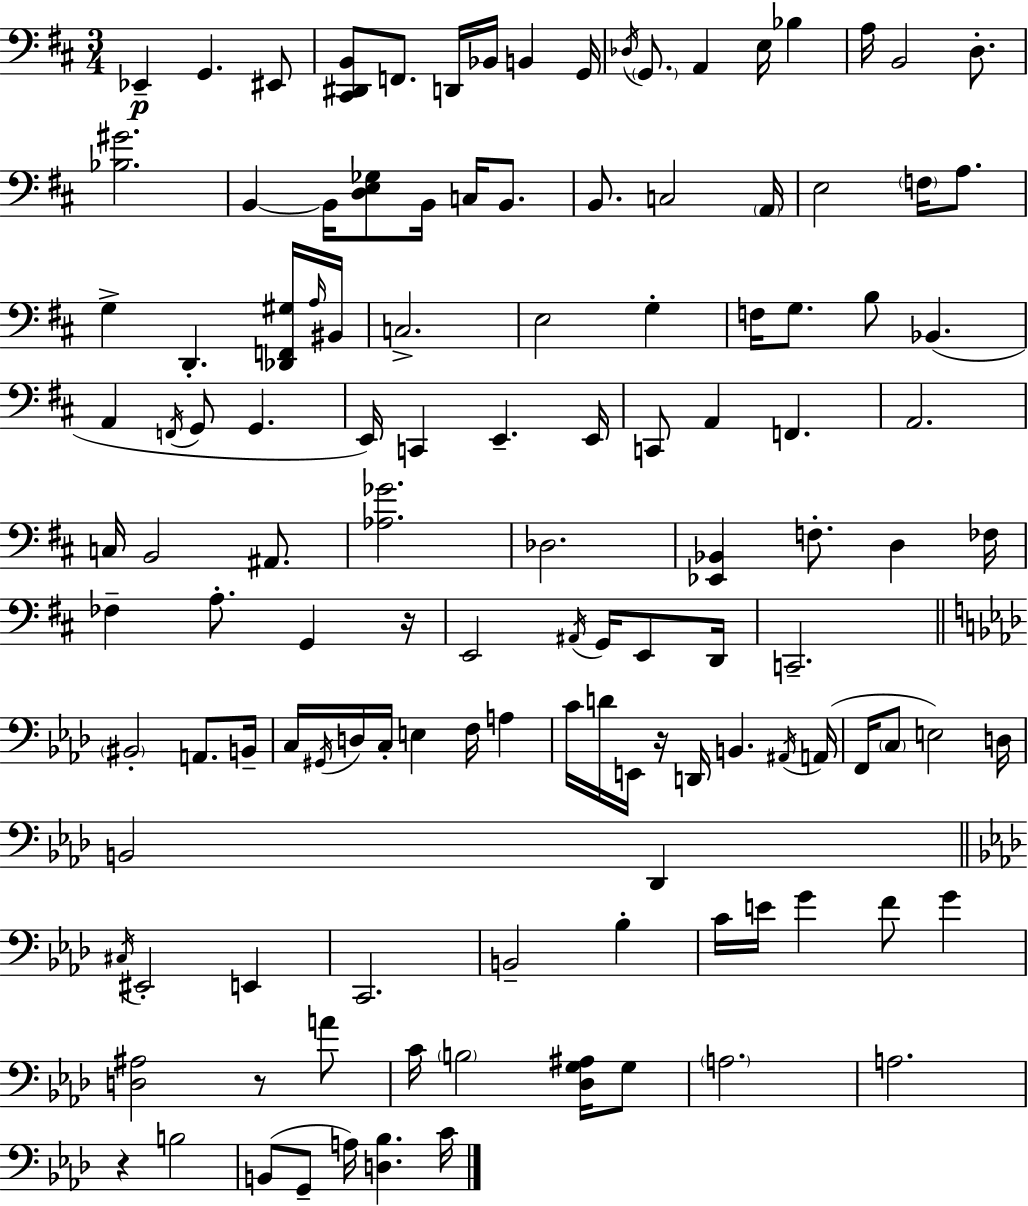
{
  \clef bass
  \numericTimeSignature
  \time 3/4
  \key d \major
  ees,4--\p g,4. eis,8 | <cis, dis, b,>8 f,8. d,16 bes,16 b,4 g,16 | \acciaccatura { des16 } \parenthesize g,8. a,4 e16 bes4 | a16 b,2 d8.-. | \break <bes gis'>2. | b,4~ b,16 <d e ges>8 b,16 c16 b,8. | b,8. c2 \parenthesize a,16 | e2 \parenthesize f16 a8. | \break g4-> d,4.-. <des, f, gis>16 \grace { a16 } bis,16 | c2.-> | e2 g4-. | f16 g8. b8 bes,4.( | \break a,4 \acciaccatura { f,16 } g,8 g,4. | e,16) c,4 e,4.-- e,16 | c,8 a,4 f,4. | a,2. | \break c16 b,2 ais,8. | <aes ges'>2. | des2. | <ees, bes,>4 f8.-. d4 fes16 | \break fes4-- a8.-. g,4 r16 | e,2 \acciaccatura { ais,16 } g,16 e,8 d,16 | c,2.-- | \bar "||" \break \key f \minor \parenthesize bis,2-. a,8. b,16-- | c16 \acciaccatura { gis,16 } d16 c16-. e4 f16 a4 | c'16 d'16 e,16 r16 d,16 b,4. \acciaccatura { ais,16 } a,16( | f,16 \parenthesize c8 e2) d16 | \break b,2 des,4 | \bar "||" \break \key f \minor \acciaccatura { cis16 } eis,2-. e,4 | c,2. | b,2-- bes4-. | c'16 e'16 g'4 f'8 g'4 | \break <d ais>2 r8 a'8 | c'16 \parenthesize b2 <des g ais>16 g8 | \parenthesize a2. | a2. | \break r4 b2 | b,8( g,8-- a16) <d bes>4. c'16 | \bar "|."
}